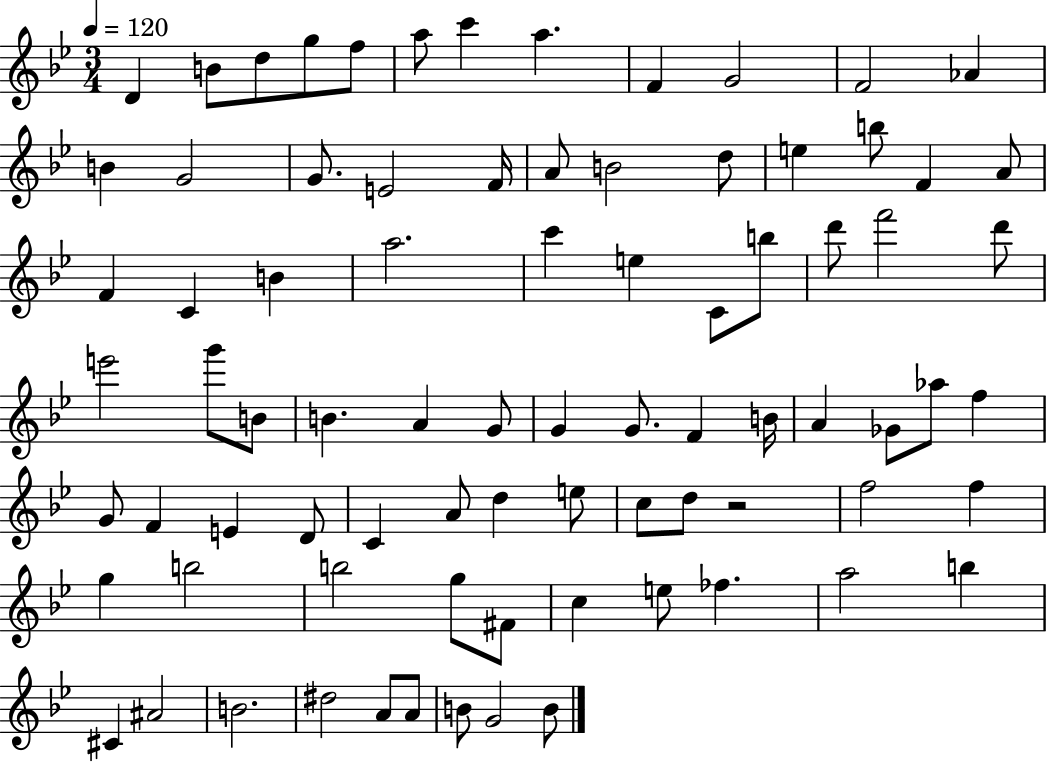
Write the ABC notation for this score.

X:1
T:
M:3/4
L:1/8
Q:1/4=120
K:Bb
D2 =B d g f | a c'2 a3 | F2 G4 | F4 _A2 |
=B2 G4 | G3/2 =E4 F/2 | A =B4 d | =e2 =b F2 A |
F2 C2 =B2 | a6 | c'2 =e2 C =b | d' f'4 d' |
=e'4 g' =B | =B3 A2 G | G2 G3/2 F2 =B/2 | A2 _G _a f2 |
G F2 =E2 D | C2 A d2 =e | c d z4 | f4 f2 |
g2 =b4 | =b4 g ^F | c2 =e _f3 | a4 =b2 |
^C2 ^A4 | =B6 | ^d4 A A | =B G4 =B |]